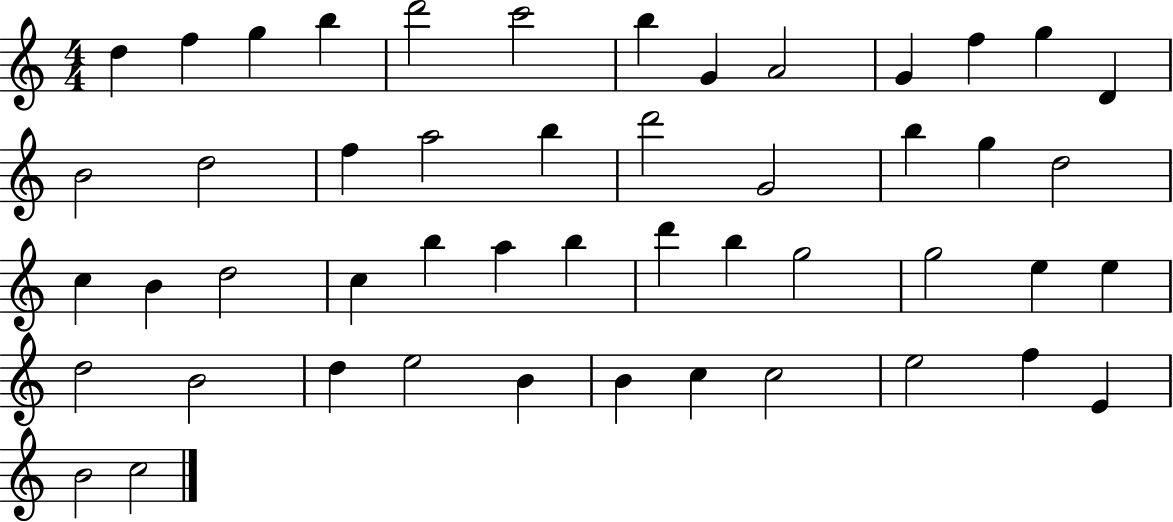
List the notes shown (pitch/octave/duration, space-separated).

D5/q F5/q G5/q B5/q D6/h C6/h B5/q G4/q A4/h G4/q F5/q G5/q D4/q B4/h D5/h F5/q A5/h B5/q D6/h G4/h B5/q G5/q D5/h C5/q B4/q D5/h C5/q B5/q A5/q B5/q D6/q B5/q G5/h G5/h E5/q E5/q D5/h B4/h D5/q E5/h B4/q B4/q C5/q C5/h E5/h F5/q E4/q B4/h C5/h